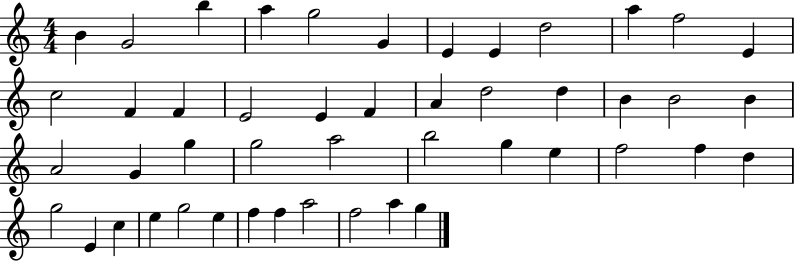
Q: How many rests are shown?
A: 0